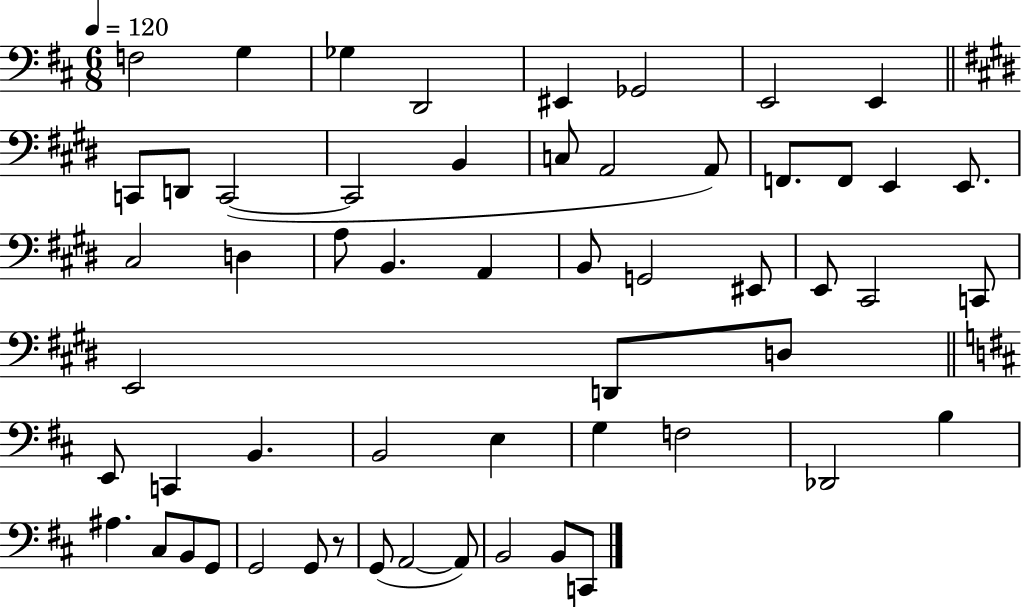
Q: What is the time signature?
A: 6/8